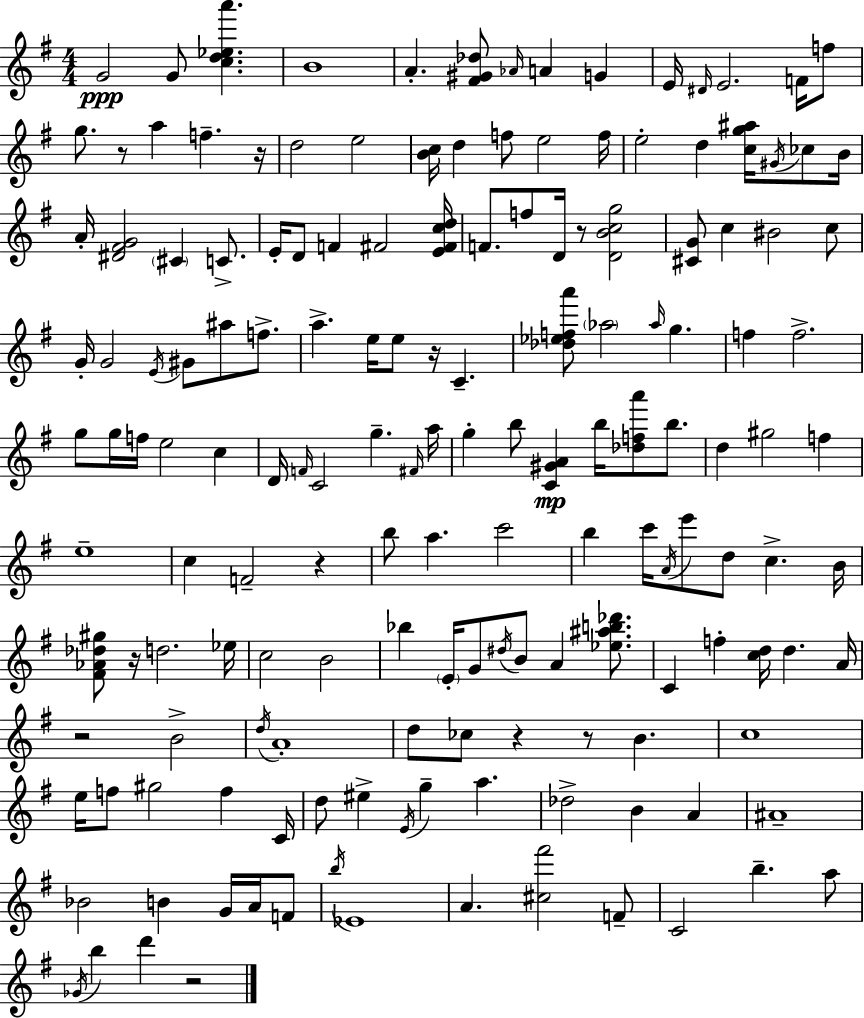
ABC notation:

X:1
T:
M:4/4
L:1/8
K:G
!ppp!G4 G [cd_ea']3 | B8 | .A3 [F^G_d] {_A/2} =A2 =G2 | E/2 {^D/2} E6 =F/2 =f |
g3/2 z a2 !tenuto!=f3 z/2 | d4 e4 | [Bc]/2 d2 =f e4 =f/2 | .e4 d2 [cg^a]/2 {/^G/2} _c B/2 |
.A/2 [^DFG]4 ^C2 !accent!=C3/2 | .E/2 D =F2 ^F4 [E^Fcd]/2 | =F3/2 =f D/2 z [DBcg]4 | [^CG] =c2 ^B4 =c |
.G/2 G4 {/E/2} ^G ^a !accent!=f3/2 | !accent!a3 e/2 e z/2 !tenuto!C3 | [_d_e=fa'] _a4 {_a/2} g3 | =f2 !accent!=f6 |
g g/2 =f/2 e4 c2 | D/2 {=F/2} C4 !tenuto!g3 {^F/2} a/2 | .g2 b !mp![C^GA]2 b/2 [_d=fa'] b3/2 | d2 ^g4 =f2 |
!tenuto!e8 | c2 !tenuto!=F4 z2 | b a3 c'4 | b2 c'/2 {/A/2} e' d !accent!c3 B/2 |
[F_A_d^g] z/2 =d6 _e/2 | c4 B4 | _b2 .E/2 G {/^d/2} =B A2 [_e^a=b_d']3/2 | C2 .=f2 [cd]/2 d3 A/2 |
z4 !accent!B4 | {/d/2} .A8 | d _c z2 z B3 | c8 |
e/2 =f ^g4 =f2 C/2 | d !accent!^e2 {/=E/2} !tenuto!g2 a3 | !accent!_d4 B2 A2 | !tenuto!^A8 |
_B4 =B2 G/2 A/2 =F | {/b/2} _E8 | A3 [^cf']4 !tenuto!=F | C4 !tenuto!b3 a |
{/_G/2} b2 d'2 z4 |]